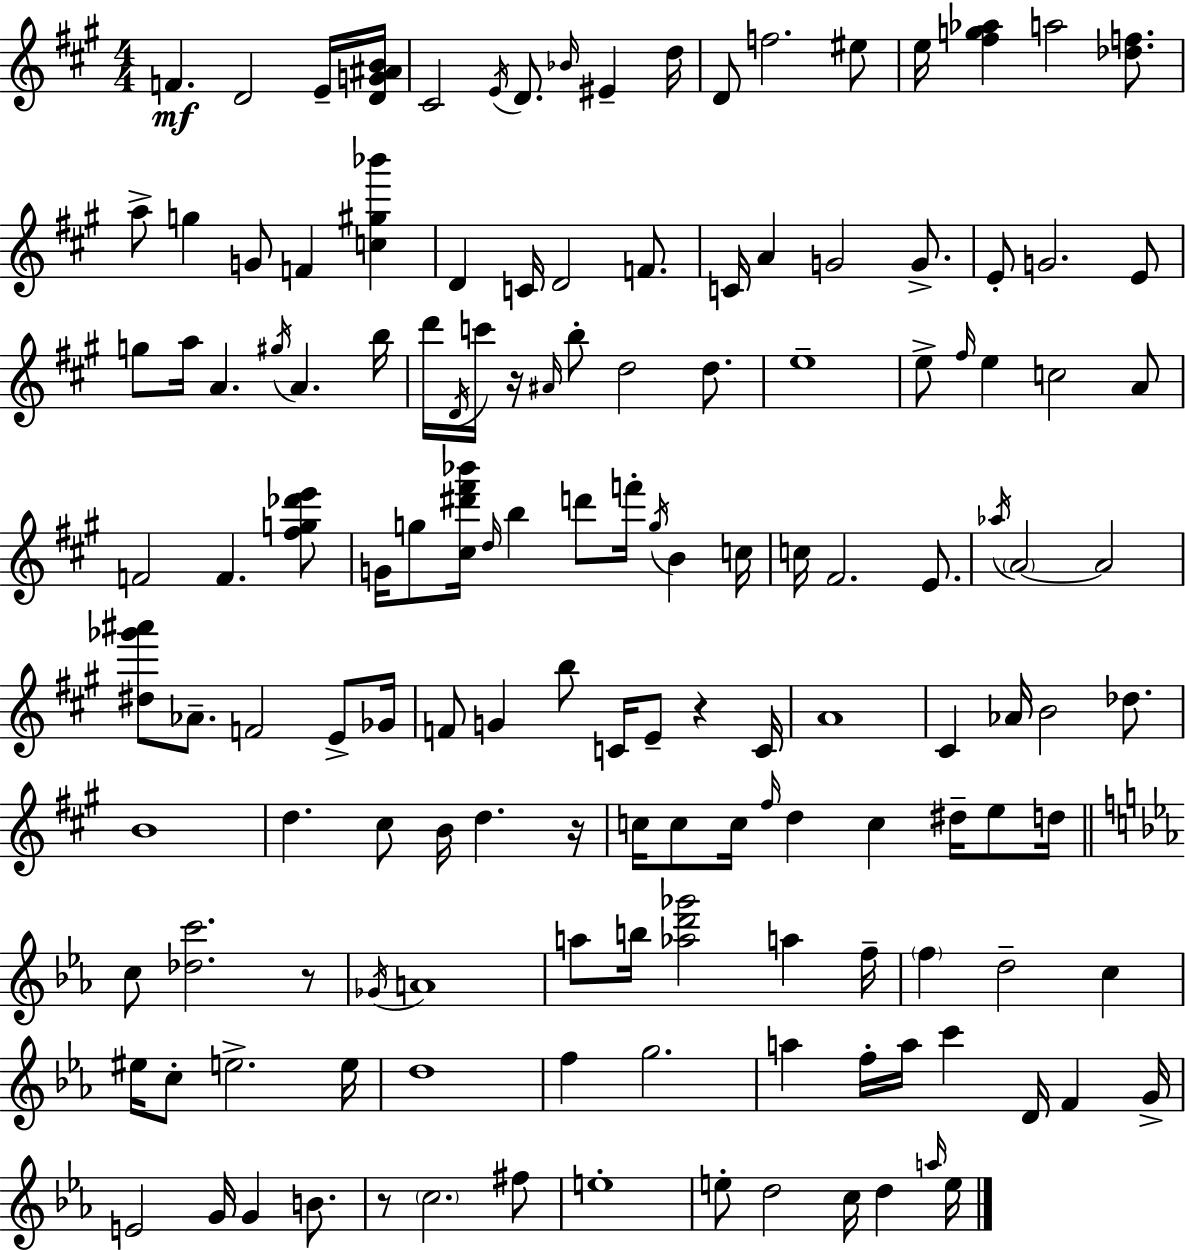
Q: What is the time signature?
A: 4/4